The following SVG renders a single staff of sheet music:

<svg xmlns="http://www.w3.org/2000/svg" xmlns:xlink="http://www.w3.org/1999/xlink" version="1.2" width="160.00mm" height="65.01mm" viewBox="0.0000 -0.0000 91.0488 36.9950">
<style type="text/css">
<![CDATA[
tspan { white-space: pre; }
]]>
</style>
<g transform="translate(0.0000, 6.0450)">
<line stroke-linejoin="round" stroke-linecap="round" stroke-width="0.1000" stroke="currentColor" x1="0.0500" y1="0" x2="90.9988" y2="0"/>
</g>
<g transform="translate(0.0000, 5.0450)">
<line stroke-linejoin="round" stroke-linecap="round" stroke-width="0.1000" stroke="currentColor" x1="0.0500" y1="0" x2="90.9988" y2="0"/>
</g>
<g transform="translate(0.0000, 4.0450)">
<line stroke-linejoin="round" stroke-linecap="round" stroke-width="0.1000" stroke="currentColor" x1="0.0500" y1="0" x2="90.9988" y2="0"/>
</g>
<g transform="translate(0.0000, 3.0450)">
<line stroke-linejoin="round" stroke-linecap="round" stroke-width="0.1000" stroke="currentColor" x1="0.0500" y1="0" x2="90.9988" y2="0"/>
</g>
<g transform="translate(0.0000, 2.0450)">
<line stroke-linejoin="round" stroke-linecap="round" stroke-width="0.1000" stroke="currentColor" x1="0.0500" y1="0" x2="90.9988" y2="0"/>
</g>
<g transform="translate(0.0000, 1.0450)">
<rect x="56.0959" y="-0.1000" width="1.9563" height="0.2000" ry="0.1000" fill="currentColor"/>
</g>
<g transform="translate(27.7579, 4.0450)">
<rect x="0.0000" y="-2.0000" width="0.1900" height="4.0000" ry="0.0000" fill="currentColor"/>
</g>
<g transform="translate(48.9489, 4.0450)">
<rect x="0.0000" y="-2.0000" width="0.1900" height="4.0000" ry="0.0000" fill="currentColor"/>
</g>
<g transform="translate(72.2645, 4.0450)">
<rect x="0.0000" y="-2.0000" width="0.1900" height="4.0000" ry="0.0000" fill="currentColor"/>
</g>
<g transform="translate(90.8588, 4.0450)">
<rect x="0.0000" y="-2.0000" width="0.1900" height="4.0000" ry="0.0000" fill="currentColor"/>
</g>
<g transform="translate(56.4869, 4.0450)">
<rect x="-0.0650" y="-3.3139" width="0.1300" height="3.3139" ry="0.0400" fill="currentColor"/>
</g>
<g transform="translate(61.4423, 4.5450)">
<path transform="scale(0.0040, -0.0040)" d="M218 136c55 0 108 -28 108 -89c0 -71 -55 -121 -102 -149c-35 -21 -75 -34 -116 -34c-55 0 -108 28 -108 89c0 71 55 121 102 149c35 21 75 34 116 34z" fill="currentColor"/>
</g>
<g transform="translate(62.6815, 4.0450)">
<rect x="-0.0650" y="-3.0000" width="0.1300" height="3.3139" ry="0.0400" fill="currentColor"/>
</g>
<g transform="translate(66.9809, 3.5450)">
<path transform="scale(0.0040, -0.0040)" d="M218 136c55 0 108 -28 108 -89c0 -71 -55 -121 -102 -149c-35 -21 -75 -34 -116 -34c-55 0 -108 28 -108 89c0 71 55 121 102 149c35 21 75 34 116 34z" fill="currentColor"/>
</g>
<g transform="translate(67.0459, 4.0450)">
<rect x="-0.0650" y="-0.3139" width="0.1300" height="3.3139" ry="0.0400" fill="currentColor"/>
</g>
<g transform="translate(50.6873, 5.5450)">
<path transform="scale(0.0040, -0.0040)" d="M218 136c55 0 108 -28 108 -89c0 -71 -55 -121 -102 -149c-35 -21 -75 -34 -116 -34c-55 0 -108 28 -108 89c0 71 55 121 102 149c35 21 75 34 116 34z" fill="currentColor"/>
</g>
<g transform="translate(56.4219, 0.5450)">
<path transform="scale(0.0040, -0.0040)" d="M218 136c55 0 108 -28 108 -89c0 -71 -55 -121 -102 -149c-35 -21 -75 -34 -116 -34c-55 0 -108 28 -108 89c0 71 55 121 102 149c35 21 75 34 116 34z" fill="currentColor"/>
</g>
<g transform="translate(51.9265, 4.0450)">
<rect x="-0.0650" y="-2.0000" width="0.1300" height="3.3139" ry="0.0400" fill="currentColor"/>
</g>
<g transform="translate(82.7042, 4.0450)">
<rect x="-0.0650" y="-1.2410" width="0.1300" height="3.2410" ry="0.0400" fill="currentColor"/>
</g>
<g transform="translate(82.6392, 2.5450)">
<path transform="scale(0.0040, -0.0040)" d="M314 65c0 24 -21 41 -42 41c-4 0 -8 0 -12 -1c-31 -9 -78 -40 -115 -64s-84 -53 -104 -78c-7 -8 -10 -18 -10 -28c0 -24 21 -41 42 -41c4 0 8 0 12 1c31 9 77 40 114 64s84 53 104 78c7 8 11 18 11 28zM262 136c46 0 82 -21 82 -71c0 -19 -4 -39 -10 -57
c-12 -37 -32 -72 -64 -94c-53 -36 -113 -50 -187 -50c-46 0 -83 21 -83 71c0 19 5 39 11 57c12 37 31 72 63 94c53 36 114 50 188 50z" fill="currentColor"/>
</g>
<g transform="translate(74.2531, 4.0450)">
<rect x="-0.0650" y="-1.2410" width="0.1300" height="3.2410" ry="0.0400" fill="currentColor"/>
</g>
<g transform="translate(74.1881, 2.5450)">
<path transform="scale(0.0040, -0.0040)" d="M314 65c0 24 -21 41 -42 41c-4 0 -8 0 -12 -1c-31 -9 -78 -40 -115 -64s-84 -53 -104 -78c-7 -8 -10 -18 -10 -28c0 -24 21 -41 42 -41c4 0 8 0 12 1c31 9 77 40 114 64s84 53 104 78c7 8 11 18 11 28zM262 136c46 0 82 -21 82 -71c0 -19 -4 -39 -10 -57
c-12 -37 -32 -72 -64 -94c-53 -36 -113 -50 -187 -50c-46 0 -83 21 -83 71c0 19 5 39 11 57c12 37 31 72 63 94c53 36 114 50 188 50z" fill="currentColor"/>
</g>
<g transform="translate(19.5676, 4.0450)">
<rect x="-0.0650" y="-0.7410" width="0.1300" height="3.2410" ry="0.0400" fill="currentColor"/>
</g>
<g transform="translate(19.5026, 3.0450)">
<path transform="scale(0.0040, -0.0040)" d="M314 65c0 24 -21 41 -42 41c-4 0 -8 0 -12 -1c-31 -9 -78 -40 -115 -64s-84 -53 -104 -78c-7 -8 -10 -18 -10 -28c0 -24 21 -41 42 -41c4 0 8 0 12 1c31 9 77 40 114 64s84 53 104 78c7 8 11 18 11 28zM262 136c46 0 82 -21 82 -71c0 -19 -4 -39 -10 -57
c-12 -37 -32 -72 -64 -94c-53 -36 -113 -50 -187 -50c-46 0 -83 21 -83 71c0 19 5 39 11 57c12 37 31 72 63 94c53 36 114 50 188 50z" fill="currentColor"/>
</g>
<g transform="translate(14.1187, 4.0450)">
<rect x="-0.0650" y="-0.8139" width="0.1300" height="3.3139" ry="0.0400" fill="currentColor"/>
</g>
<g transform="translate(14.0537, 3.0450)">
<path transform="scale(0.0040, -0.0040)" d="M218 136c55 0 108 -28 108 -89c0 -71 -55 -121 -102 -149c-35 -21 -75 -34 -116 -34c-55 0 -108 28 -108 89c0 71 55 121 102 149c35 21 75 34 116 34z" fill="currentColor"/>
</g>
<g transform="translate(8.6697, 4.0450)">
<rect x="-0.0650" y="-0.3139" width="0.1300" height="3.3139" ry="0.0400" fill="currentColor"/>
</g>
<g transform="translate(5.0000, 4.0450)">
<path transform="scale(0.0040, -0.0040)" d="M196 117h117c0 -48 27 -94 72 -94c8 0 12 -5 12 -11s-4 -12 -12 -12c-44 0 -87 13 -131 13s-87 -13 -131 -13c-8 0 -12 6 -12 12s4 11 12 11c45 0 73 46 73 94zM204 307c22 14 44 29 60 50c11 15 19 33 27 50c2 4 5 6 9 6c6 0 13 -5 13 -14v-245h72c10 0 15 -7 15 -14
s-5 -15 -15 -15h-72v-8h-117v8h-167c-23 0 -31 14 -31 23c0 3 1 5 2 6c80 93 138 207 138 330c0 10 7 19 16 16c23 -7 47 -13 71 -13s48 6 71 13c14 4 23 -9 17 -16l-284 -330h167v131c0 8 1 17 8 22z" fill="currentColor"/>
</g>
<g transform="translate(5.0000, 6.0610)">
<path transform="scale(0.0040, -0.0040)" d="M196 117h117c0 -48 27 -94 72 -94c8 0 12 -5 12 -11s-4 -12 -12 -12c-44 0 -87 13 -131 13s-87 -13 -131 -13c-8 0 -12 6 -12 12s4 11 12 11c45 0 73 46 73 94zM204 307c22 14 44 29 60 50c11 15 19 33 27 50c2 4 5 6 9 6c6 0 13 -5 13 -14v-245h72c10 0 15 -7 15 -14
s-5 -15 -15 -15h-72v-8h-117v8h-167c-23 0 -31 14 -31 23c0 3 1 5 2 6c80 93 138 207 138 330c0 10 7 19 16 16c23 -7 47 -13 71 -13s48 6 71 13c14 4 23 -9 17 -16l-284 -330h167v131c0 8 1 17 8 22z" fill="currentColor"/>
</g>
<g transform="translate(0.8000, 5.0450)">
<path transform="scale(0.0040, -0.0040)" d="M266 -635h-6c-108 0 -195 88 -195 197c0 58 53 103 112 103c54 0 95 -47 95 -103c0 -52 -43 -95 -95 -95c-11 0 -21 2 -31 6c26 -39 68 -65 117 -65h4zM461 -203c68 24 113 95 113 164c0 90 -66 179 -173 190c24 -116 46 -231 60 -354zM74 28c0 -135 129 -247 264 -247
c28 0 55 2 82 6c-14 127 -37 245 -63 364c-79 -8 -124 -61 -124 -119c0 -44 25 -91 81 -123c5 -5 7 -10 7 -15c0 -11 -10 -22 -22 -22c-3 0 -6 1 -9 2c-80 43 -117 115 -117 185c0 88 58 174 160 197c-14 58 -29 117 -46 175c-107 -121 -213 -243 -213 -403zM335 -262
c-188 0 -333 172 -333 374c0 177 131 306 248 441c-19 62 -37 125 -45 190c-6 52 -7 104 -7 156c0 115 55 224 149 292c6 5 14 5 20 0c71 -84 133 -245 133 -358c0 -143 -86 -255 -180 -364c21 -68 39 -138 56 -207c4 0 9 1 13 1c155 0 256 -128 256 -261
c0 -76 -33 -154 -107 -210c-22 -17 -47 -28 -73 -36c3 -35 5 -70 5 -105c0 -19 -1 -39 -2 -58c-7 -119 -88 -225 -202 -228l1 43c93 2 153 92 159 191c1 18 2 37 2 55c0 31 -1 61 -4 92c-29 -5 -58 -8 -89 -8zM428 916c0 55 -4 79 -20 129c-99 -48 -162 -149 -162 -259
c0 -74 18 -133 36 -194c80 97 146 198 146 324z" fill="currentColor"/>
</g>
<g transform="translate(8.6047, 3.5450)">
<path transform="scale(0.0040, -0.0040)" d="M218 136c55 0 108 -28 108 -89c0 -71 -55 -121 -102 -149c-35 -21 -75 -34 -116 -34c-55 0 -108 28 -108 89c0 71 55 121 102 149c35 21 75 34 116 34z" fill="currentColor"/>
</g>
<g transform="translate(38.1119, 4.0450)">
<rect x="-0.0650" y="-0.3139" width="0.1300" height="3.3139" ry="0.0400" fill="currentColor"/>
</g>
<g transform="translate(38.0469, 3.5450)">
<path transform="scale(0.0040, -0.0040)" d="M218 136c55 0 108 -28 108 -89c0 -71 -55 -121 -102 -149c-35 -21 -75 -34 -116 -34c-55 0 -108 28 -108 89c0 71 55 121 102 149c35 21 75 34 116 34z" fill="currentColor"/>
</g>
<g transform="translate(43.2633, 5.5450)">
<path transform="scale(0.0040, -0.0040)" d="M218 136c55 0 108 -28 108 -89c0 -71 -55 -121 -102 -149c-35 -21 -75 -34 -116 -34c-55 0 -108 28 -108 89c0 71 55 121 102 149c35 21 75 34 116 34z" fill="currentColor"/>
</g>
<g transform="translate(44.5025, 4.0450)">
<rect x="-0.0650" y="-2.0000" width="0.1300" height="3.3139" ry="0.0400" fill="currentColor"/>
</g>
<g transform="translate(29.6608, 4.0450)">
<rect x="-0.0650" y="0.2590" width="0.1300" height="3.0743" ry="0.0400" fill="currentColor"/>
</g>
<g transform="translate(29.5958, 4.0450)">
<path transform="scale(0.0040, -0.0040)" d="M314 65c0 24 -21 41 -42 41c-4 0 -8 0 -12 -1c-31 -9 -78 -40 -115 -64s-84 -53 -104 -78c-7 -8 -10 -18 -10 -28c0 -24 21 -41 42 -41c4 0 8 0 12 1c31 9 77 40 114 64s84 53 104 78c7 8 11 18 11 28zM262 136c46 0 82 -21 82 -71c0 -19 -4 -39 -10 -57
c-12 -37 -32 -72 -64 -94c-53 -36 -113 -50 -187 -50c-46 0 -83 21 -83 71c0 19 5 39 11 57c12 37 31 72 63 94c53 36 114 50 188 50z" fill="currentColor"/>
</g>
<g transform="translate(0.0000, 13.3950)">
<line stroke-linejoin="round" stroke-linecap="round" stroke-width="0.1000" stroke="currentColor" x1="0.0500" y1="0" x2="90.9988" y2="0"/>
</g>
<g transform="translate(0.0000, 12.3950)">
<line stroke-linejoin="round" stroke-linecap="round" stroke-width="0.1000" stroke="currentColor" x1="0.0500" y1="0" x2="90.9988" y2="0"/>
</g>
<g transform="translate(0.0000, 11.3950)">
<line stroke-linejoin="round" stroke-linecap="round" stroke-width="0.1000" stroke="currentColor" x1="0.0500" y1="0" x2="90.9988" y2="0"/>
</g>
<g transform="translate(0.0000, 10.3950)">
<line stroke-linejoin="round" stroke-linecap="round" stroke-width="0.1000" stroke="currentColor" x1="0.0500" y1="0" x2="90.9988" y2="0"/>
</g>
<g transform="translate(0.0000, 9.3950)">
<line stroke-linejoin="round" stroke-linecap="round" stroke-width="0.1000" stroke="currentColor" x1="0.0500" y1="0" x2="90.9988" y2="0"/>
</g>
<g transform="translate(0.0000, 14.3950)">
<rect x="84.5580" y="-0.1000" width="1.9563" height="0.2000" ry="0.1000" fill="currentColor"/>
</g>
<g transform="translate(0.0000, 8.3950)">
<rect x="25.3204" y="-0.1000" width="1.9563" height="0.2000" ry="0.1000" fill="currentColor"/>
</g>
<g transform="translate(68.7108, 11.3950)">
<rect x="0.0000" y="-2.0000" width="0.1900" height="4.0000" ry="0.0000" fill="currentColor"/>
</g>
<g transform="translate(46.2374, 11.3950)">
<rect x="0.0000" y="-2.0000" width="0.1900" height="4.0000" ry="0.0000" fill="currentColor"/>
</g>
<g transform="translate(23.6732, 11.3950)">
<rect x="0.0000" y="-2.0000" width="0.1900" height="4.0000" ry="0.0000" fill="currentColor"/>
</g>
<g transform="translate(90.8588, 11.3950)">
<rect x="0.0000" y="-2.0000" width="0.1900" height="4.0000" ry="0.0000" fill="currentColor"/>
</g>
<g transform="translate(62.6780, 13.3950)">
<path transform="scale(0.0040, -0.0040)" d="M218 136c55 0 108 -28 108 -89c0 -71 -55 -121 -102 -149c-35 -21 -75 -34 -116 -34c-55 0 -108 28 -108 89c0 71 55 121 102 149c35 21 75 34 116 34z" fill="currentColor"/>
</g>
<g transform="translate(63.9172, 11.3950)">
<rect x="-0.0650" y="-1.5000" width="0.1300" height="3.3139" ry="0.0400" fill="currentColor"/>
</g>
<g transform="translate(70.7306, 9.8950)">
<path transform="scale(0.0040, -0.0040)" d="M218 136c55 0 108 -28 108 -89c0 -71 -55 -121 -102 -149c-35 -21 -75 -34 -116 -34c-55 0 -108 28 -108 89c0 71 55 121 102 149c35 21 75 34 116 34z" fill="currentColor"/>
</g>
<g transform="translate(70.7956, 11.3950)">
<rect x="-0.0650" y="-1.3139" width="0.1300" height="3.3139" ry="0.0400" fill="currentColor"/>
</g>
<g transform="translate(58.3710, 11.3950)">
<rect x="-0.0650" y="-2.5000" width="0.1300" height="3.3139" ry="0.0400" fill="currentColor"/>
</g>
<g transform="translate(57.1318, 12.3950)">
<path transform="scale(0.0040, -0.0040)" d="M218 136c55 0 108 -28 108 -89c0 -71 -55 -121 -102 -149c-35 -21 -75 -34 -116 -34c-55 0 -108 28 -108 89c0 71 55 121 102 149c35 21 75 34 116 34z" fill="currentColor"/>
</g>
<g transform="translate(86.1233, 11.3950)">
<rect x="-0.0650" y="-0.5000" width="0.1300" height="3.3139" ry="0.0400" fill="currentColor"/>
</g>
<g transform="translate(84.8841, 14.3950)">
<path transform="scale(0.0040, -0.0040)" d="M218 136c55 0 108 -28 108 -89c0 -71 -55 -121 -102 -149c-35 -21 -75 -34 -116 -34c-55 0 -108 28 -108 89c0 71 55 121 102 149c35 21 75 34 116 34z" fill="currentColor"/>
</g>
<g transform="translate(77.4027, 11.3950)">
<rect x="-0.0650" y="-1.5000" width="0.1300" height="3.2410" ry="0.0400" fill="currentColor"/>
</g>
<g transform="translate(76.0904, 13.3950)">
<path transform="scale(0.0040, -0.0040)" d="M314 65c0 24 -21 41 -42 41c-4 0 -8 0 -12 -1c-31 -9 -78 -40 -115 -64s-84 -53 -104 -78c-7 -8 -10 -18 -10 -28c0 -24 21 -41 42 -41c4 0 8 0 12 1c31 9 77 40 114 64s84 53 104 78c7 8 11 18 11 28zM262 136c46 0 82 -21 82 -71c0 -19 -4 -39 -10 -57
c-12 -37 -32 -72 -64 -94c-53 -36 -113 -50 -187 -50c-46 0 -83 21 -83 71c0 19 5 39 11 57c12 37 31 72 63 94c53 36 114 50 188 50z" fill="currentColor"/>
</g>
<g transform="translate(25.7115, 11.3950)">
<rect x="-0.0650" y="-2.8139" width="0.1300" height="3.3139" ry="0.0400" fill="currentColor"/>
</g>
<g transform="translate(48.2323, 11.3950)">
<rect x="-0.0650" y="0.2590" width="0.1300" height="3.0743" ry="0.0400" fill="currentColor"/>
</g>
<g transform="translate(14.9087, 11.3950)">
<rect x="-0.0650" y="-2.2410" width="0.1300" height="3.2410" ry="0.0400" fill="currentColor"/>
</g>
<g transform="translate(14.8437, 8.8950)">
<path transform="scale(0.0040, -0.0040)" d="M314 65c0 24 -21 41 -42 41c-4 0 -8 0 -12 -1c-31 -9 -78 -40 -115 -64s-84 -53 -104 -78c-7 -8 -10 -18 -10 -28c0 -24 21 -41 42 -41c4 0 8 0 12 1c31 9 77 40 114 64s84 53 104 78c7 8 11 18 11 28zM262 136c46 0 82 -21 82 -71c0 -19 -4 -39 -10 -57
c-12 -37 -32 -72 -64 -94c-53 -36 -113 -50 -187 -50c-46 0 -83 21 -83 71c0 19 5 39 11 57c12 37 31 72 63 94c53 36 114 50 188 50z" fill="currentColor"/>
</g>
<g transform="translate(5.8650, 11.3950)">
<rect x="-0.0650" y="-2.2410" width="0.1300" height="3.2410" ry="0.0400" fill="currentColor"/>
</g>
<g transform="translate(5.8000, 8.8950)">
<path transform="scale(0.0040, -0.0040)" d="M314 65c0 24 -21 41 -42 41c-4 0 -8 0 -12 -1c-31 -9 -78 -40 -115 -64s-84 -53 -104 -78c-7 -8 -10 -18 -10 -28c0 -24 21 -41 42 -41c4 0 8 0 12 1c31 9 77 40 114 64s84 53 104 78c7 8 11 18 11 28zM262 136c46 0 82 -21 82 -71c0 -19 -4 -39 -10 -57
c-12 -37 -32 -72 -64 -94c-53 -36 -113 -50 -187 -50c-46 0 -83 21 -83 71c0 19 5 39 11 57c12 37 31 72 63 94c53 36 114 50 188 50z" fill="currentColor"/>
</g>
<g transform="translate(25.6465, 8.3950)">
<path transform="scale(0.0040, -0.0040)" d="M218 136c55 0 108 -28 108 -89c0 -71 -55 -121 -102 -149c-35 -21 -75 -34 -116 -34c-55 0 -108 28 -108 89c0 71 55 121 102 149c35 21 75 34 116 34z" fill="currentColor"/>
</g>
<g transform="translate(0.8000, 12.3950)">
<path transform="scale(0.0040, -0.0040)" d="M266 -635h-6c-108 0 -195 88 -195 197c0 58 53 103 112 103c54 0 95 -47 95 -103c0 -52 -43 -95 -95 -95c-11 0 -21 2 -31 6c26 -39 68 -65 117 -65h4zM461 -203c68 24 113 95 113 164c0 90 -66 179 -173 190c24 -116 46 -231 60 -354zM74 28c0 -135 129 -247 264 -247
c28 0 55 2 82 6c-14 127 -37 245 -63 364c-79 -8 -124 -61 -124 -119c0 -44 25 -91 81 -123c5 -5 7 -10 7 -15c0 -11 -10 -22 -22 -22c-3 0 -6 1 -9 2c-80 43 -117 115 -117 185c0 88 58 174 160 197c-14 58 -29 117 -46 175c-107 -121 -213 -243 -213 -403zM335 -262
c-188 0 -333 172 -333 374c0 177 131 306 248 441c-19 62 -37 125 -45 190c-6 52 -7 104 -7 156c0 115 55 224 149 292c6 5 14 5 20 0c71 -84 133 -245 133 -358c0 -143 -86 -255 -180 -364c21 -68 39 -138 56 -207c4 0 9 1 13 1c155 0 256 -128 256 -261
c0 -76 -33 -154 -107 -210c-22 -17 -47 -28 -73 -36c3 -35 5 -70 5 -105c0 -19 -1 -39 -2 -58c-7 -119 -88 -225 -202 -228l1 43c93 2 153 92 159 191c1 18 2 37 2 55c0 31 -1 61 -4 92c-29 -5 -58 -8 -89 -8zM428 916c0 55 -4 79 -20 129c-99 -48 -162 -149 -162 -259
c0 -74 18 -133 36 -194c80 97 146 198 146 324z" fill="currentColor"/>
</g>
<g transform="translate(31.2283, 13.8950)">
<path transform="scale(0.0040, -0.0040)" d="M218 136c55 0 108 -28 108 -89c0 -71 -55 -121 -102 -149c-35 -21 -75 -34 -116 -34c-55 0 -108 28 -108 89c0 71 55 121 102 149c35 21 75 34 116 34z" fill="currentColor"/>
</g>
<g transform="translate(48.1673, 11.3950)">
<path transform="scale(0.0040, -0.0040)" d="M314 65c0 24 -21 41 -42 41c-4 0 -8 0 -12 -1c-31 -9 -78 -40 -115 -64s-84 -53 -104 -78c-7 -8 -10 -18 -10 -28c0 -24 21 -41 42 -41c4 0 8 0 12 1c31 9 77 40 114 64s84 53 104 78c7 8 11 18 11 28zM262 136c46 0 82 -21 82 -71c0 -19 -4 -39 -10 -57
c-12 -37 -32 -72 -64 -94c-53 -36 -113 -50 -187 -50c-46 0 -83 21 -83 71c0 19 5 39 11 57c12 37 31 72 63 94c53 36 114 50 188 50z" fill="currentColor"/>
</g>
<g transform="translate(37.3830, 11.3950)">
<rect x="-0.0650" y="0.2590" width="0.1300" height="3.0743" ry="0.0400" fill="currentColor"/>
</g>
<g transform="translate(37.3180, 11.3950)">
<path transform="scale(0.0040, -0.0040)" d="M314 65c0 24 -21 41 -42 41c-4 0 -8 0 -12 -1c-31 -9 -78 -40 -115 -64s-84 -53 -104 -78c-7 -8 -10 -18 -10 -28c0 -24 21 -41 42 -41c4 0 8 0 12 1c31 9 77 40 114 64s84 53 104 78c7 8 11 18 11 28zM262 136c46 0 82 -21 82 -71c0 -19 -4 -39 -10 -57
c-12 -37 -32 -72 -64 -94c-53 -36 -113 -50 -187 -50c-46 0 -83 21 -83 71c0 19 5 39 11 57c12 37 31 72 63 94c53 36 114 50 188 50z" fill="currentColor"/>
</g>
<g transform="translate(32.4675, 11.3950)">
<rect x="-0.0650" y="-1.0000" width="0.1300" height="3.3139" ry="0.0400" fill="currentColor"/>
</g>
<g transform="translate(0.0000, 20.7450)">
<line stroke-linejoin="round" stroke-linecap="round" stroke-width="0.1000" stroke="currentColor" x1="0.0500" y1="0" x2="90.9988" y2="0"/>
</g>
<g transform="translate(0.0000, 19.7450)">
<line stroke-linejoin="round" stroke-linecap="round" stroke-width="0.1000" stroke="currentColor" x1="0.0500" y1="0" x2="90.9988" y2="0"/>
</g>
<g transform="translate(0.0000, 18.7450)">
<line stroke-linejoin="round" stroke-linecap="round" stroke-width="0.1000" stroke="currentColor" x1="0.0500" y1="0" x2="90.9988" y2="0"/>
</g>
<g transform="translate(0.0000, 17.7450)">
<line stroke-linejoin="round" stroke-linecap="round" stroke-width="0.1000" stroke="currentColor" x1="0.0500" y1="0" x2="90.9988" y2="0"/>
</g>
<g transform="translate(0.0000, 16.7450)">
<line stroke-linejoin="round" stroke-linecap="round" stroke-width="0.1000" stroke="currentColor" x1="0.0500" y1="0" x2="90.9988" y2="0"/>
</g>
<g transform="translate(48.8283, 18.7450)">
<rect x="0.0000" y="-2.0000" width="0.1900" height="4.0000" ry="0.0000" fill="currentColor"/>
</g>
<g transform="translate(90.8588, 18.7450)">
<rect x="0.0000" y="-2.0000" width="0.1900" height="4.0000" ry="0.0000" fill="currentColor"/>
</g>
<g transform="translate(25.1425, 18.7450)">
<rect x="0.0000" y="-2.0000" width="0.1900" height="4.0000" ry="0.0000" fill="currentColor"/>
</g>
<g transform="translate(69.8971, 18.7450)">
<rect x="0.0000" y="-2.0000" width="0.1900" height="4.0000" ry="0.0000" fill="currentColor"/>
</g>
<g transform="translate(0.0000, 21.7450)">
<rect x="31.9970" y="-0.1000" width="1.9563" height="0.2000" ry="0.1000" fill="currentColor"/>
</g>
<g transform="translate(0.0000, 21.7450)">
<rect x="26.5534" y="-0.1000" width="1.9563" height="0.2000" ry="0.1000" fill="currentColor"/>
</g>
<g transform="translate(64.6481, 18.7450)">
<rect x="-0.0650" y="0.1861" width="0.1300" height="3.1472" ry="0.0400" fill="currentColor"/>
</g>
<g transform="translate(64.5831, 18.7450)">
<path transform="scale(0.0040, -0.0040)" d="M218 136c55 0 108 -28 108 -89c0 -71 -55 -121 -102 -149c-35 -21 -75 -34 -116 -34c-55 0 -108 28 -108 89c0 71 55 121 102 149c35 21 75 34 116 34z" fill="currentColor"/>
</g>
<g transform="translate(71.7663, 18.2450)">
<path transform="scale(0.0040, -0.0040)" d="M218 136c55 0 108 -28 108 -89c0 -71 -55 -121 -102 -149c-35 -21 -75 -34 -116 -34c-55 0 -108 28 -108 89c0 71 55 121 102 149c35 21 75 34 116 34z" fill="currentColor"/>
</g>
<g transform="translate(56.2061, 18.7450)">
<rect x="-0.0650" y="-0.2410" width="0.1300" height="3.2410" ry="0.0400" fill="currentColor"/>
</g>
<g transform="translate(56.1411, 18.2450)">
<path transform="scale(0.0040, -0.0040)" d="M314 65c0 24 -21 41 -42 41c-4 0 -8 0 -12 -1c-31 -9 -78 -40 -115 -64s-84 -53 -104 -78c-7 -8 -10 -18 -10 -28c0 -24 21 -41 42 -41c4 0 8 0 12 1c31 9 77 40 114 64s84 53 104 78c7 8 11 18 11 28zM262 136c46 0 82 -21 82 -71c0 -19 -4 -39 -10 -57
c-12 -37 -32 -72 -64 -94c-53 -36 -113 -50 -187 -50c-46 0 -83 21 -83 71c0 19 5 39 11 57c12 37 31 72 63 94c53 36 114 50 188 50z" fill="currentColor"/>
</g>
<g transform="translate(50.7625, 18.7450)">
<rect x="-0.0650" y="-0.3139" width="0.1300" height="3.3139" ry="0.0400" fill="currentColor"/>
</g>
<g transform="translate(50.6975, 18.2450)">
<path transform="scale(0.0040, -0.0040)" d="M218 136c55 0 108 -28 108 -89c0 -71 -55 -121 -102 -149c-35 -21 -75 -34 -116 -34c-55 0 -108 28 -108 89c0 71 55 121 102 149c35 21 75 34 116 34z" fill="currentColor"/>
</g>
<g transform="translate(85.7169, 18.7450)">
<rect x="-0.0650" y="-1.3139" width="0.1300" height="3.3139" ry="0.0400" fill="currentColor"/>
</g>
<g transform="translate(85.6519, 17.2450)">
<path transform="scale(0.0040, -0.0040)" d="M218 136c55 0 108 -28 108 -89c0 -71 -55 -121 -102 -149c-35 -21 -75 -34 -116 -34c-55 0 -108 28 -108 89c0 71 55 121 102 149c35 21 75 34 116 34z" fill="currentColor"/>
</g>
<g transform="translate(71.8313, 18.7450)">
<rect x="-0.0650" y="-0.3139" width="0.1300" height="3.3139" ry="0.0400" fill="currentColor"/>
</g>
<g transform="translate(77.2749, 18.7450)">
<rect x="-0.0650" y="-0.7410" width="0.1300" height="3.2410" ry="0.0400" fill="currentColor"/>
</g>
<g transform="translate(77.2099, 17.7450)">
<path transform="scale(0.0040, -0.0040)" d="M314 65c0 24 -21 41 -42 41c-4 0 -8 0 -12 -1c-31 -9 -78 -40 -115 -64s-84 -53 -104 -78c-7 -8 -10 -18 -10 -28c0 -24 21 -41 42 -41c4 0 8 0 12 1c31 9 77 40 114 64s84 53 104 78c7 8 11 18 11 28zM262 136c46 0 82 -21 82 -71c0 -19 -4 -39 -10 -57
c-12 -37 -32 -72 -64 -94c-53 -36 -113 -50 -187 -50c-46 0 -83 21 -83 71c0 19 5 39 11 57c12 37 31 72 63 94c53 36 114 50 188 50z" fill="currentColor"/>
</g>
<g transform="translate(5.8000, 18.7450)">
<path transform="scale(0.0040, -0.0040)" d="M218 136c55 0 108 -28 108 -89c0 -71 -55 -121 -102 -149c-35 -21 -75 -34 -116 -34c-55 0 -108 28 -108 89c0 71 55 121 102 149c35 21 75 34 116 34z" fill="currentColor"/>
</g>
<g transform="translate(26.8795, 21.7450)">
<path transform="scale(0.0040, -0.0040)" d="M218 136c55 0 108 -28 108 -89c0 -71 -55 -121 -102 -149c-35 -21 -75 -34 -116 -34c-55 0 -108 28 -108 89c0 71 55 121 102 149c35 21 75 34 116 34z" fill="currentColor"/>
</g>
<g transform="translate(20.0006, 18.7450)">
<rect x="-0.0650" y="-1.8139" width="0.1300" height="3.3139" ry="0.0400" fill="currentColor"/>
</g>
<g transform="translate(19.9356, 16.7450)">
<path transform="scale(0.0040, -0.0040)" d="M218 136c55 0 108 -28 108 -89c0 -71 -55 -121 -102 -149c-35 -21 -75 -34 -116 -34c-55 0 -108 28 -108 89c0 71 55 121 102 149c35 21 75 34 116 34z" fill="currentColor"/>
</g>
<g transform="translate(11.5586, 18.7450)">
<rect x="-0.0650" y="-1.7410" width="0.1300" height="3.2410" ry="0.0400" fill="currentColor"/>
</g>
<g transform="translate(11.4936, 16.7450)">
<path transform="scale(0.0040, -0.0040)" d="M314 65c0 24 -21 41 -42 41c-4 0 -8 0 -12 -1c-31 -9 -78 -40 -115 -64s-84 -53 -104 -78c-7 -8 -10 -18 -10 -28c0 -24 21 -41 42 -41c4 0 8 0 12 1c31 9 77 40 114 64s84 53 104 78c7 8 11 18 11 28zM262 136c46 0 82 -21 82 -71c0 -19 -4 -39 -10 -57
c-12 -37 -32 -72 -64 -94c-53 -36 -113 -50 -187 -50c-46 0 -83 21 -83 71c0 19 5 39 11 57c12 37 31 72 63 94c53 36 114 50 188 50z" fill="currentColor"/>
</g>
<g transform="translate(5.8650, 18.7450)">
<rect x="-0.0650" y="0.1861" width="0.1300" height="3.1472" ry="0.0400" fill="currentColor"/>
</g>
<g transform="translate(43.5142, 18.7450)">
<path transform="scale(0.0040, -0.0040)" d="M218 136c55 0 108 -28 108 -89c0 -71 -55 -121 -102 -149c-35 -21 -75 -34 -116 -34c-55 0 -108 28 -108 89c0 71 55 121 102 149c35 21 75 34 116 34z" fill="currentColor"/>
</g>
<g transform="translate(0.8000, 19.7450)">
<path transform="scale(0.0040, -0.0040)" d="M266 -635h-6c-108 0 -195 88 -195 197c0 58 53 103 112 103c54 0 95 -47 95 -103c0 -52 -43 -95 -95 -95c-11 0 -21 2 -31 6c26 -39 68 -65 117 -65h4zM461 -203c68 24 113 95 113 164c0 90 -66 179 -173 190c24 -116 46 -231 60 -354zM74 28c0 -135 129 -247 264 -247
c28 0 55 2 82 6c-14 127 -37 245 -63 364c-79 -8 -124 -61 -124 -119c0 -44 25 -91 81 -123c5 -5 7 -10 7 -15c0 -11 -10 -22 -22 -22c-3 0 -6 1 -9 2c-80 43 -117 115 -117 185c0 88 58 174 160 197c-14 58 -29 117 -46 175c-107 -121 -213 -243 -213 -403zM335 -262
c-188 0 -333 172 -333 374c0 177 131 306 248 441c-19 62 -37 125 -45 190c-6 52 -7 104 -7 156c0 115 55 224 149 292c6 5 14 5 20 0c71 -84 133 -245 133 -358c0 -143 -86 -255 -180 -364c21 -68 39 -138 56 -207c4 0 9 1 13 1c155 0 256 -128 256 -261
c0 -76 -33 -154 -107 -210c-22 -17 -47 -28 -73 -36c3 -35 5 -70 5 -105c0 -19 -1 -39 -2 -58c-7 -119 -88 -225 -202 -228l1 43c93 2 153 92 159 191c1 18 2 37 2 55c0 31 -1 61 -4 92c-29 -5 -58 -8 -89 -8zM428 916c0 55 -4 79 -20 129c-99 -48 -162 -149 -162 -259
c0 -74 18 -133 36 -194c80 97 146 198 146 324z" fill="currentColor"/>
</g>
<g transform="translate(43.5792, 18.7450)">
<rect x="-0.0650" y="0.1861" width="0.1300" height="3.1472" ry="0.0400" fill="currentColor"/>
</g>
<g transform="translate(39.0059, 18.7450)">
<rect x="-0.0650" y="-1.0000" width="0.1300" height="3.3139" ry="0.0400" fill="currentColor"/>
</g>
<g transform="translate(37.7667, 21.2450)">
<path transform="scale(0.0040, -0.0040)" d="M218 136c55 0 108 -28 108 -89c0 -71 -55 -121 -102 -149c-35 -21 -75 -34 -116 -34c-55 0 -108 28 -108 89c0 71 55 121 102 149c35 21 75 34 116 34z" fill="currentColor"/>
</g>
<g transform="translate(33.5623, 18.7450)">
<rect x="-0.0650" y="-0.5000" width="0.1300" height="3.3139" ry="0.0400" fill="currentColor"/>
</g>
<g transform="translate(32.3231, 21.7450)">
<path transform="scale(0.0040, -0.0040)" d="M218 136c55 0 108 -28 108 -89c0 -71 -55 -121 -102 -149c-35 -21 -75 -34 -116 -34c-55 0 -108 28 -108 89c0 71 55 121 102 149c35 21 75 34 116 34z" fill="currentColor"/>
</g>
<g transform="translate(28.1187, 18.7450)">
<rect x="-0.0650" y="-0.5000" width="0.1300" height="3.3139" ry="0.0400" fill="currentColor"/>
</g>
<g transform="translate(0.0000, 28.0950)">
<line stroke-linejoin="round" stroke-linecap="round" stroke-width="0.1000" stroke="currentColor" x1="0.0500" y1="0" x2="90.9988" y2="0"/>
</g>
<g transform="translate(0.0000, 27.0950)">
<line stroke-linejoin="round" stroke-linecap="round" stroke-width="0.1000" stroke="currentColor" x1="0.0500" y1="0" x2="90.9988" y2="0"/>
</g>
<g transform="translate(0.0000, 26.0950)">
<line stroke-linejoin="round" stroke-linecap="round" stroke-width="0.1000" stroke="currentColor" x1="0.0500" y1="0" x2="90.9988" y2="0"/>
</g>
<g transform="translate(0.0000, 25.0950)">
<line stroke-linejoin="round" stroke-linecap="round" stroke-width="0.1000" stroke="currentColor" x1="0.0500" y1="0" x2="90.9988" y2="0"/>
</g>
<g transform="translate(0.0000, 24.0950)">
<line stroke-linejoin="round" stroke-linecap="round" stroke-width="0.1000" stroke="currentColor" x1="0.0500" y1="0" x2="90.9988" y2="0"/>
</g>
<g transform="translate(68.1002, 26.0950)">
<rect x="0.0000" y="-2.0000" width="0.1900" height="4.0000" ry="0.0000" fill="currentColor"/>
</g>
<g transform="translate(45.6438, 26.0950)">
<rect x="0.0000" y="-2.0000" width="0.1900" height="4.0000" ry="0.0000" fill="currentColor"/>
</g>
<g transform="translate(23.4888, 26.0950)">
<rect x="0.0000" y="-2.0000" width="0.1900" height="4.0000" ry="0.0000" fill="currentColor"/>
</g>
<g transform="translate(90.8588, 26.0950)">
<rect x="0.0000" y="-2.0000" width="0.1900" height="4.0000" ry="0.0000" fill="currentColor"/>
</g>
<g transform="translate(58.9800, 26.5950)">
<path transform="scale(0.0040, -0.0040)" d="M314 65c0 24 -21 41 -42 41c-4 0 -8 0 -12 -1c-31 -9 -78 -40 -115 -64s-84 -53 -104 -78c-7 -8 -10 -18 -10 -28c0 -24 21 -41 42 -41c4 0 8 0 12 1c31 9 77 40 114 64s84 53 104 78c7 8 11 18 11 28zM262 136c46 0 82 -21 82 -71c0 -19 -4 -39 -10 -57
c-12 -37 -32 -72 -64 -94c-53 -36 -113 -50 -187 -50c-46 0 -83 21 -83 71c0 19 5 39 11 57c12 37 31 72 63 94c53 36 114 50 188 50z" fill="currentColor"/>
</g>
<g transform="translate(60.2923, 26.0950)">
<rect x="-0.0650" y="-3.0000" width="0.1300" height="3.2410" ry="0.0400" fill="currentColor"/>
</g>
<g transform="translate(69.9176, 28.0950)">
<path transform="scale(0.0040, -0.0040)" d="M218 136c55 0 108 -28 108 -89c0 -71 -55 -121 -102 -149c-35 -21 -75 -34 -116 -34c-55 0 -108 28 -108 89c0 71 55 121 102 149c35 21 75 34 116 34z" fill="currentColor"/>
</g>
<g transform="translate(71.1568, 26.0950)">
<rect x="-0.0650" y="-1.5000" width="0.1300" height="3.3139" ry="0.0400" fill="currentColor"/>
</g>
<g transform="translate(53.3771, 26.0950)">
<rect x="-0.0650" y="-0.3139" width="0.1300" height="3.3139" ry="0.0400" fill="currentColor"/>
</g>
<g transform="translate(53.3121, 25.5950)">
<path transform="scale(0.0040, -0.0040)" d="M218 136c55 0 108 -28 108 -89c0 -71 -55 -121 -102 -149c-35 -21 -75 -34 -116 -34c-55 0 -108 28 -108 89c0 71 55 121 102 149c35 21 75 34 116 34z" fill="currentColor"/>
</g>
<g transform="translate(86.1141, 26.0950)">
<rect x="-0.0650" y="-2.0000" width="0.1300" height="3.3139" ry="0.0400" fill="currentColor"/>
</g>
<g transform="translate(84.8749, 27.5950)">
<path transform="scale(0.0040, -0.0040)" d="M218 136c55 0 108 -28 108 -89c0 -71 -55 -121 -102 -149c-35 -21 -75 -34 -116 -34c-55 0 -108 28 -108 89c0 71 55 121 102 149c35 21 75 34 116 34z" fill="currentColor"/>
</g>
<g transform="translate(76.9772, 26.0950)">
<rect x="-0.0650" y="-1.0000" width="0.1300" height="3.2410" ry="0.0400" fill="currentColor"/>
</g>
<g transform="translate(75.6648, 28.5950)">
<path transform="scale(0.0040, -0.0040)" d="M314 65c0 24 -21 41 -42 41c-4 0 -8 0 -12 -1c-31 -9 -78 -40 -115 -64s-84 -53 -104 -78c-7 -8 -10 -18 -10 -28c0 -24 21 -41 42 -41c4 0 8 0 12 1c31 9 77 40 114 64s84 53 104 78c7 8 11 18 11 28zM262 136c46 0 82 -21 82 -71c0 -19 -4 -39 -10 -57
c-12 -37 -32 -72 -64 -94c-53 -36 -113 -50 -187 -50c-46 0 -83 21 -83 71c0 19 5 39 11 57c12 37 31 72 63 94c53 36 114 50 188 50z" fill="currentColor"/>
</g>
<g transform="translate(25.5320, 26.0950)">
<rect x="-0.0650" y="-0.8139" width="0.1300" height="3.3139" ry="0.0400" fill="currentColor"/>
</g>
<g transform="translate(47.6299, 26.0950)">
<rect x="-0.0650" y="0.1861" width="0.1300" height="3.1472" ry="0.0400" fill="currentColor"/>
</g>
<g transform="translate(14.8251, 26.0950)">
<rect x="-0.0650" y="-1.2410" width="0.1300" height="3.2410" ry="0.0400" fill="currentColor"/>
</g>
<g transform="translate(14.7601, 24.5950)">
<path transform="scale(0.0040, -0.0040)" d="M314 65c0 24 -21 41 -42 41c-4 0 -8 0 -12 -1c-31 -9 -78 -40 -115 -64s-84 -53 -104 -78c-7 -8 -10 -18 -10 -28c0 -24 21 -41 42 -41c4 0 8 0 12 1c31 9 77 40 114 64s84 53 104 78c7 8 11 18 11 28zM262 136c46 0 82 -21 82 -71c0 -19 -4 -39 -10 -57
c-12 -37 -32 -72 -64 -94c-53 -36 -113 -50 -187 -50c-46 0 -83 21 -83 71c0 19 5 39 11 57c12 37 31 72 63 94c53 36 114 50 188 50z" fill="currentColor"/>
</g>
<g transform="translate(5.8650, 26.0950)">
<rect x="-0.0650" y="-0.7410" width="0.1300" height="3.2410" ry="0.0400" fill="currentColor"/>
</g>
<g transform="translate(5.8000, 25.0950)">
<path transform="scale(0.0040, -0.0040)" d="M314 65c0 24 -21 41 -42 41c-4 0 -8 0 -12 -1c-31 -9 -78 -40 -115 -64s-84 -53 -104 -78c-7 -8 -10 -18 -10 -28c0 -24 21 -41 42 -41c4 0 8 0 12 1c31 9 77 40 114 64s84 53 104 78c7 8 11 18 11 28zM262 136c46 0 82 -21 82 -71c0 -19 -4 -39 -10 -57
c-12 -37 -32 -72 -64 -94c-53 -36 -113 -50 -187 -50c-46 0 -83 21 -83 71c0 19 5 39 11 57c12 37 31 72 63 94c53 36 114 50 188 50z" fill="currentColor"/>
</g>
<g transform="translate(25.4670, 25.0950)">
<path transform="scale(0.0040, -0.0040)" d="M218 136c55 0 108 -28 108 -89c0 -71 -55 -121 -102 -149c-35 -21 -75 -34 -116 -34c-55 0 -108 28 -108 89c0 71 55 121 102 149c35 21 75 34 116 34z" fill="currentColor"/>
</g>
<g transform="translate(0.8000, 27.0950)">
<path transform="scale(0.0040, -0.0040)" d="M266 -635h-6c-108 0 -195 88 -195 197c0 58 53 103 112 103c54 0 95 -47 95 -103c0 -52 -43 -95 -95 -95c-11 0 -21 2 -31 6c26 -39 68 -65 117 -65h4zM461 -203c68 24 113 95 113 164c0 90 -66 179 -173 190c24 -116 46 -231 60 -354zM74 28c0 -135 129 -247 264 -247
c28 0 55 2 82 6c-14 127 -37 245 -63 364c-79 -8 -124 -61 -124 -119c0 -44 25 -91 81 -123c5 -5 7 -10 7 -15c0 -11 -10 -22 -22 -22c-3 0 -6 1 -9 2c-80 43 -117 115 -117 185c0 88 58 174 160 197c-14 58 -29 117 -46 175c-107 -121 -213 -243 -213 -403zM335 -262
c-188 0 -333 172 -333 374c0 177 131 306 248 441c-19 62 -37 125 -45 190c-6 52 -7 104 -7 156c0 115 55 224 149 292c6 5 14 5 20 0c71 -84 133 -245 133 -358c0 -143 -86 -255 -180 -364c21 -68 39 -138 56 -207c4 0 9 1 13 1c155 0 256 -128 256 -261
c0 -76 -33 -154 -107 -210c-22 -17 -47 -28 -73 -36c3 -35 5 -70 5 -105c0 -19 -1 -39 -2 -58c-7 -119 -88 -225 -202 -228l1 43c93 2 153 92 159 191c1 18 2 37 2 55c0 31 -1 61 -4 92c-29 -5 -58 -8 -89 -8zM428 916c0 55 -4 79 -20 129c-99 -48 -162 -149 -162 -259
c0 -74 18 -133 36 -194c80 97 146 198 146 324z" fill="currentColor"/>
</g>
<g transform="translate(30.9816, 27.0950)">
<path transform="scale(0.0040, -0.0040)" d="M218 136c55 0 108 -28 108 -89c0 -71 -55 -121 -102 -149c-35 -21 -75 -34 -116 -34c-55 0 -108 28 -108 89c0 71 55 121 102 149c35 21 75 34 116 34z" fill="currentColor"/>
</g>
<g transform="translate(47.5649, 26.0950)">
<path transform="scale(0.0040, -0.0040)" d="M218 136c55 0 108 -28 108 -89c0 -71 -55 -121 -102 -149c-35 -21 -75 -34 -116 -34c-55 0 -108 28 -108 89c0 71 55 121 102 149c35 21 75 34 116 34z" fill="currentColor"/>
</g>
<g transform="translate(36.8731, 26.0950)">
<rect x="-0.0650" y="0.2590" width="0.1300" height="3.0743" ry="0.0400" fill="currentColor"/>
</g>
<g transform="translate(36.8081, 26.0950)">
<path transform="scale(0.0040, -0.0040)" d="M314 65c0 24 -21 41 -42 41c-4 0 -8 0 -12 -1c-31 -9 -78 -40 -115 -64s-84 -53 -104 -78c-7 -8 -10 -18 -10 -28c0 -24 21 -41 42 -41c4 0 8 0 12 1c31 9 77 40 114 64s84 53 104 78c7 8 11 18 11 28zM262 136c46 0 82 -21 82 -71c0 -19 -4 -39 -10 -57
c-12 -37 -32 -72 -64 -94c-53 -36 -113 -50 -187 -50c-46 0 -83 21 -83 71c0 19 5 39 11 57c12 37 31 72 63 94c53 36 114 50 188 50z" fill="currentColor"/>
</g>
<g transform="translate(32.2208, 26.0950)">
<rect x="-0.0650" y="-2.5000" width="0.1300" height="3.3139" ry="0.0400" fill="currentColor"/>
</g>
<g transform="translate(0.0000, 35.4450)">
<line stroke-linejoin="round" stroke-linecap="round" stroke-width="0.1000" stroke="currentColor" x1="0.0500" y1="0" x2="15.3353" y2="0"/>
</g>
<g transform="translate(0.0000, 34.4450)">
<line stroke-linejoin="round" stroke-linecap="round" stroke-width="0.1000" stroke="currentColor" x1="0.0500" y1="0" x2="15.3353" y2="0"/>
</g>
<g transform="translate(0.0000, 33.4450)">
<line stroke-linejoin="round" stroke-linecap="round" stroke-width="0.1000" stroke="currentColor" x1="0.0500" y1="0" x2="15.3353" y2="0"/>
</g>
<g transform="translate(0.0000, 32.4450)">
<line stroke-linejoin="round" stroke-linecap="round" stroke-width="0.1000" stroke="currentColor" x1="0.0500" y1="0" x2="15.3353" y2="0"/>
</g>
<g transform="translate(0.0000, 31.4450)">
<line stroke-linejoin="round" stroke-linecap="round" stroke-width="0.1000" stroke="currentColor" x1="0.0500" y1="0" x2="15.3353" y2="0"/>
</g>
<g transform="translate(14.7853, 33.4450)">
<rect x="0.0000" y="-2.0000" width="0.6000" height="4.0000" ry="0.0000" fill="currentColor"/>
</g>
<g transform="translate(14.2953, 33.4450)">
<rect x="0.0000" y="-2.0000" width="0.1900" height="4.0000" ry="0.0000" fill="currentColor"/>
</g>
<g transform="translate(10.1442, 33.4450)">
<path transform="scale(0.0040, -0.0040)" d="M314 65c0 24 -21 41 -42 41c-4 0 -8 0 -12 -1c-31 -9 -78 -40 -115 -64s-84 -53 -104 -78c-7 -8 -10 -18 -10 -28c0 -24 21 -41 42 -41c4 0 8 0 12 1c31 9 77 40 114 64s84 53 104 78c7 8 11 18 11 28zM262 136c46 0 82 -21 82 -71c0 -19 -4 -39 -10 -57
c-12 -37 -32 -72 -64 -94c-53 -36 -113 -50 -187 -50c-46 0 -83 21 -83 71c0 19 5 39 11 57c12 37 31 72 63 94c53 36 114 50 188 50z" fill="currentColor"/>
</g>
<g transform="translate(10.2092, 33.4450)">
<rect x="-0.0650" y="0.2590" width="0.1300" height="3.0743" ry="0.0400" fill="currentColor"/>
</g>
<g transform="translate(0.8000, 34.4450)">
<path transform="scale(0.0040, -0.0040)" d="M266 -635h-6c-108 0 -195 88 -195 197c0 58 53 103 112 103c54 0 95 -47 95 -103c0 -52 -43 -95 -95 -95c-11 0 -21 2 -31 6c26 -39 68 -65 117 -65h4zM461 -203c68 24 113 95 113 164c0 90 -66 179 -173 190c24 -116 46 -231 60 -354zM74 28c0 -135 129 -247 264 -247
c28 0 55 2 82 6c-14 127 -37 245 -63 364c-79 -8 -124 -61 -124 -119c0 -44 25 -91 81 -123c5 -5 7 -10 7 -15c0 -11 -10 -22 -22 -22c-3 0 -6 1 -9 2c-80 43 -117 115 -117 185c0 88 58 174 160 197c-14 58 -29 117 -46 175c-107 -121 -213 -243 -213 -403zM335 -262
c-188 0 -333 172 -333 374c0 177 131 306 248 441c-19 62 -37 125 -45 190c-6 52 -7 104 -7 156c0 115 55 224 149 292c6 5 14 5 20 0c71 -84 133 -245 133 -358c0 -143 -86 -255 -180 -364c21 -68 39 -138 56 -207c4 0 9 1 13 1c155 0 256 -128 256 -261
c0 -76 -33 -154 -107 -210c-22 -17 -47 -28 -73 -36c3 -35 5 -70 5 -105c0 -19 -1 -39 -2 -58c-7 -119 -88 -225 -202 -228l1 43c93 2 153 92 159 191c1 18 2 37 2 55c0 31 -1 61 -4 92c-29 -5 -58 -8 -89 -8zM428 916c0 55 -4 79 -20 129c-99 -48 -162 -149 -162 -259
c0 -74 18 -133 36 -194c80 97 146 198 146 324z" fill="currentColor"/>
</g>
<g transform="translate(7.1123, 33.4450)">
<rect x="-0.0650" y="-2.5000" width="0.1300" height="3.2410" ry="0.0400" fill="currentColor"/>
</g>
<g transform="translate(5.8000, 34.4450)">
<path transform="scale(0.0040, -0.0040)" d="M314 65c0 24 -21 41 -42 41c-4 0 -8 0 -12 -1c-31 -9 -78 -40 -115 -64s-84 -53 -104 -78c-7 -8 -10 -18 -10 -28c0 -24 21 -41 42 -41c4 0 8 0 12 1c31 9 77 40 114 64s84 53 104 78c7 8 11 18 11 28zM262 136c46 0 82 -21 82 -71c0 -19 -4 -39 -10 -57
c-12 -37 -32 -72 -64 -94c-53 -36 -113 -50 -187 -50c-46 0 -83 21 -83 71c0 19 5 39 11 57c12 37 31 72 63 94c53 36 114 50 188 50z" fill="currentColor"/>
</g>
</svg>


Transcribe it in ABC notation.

X:1
T:
M:4/4
L:1/8
K:C
c2 d2 d4 | B4 c2 F2 | F2 b2 A2 c2 | e4 e4 |
g4 g4 | a2 D2 B4 | B4 G2 E2 | e2 E4 C2 |
B2 f4 f2 | C2 C2 D2 B2 | c2 c4 B2 | c2 d4 e2 |
d4 e4 | d2 G2 B4 | B2 c2 A4 | E2 D4 F2 |
G4 B4 |]